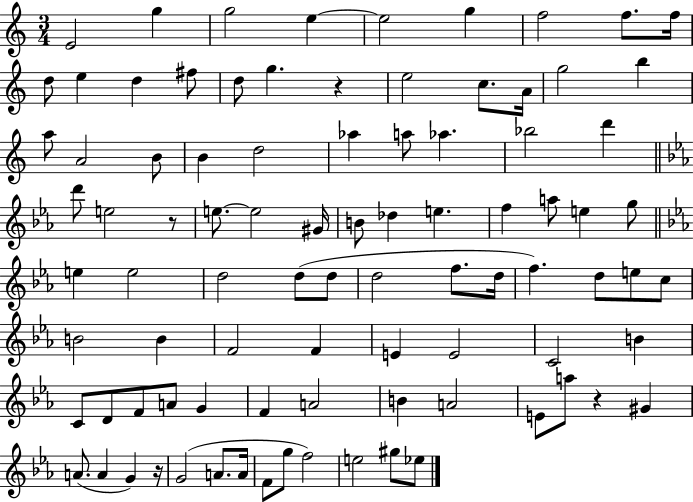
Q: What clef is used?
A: treble